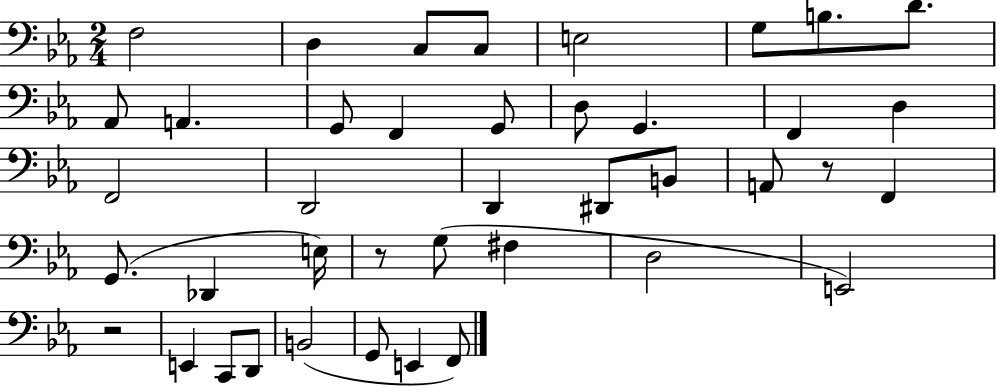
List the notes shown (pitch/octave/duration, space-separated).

F3/h D3/q C3/e C3/e E3/h G3/e B3/e. D4/e. Ab2/e A2/q. G2/e F2/q G2/e D3/e G2/q. F2/q D3/q F2/h D2/h D2/q D#2/e B2/e A2/e R/e F2/q G2/e. Db2/q E3/s R/e G3/e F#3/q D3/h E2/h R/h E2/q C2/e D2/e B2/h G2/e E2/q F2/e